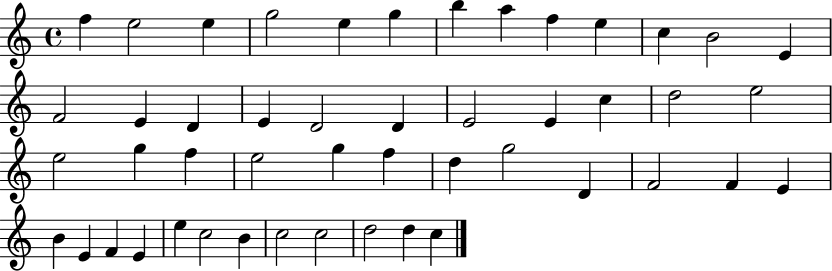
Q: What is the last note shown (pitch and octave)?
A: C5